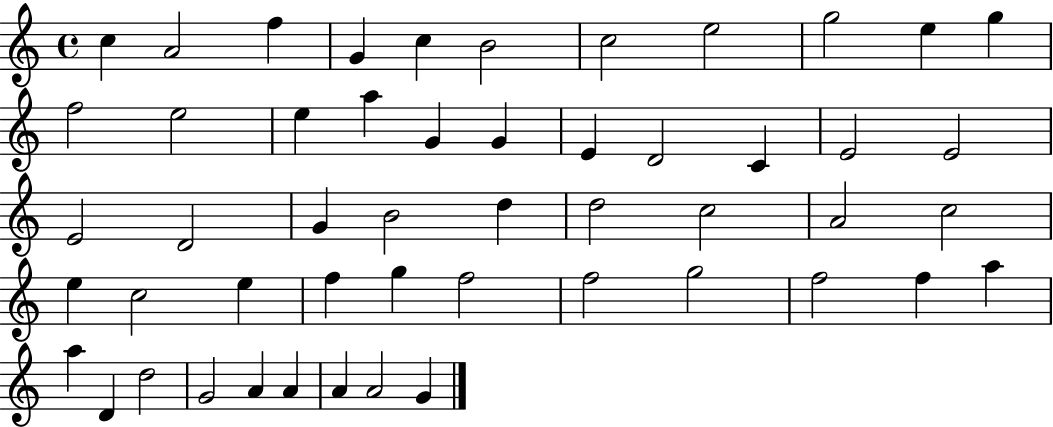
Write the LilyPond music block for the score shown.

{
  \clef treble
  \time 4/4
  \defaultTimeSignature
  \key c \major
  c''4 a'2 f''4 | g'4 c''4 b'2 | c''2 e''2 | g''2 e''4 g''4 | \break f''2 e''2 | e''4 a''4 g'4 g'4 | e'4 d'2 c'4 | e'2 e'2 | \break e'2 d'2 | g'4 b'2 d''4 | d''2 c''2 | a'2 c''2 | \break e''4 c''2 e''4 | f''4 g''4 f''2 | f''2 g''2 | f''2 f''4 a''4 | \break a''4 d'4 d''2 | g'2 a'4 a'4 | a'4 a'2 g'4 | \bar "|."
}